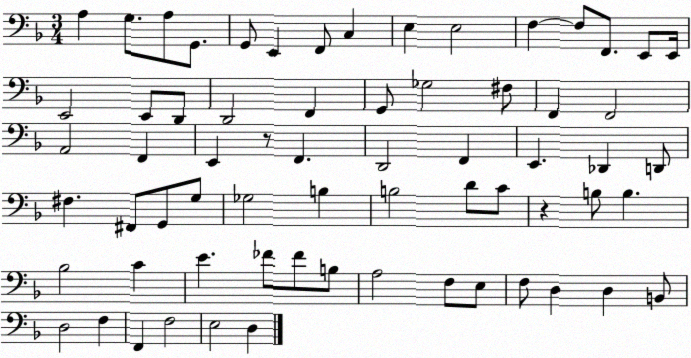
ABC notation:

X:1
T:
M:3/4
L:1/8
K:F clef=bass
A,2 G,3/2 A, G,,3/2 | G,, E,,2 F,, C,2 | E,2 E,4 | F,2- F, F,,3/2 E,, E,,/2 |
E,,4 E,, D,, | D,,4 F,,2 | G,, _G,4 ^F, | F,,2 F,,4 |
A,,4 F,,2 | E,,2 z F,,3 | D,,4 F,,2 | E,,3 _D,,2 =D,, |
^F,3 ^F,, G,, G, | _G,4 =B,2 | =B,4 D C | z2 =B, =B,3 |
B,4 C2 | E3 _F _F =B, | A,4 F, E, | F, D,2 D,2 =B,, |
D,4 F,2 | F,,2 F,4 | E,4 D,2 |]